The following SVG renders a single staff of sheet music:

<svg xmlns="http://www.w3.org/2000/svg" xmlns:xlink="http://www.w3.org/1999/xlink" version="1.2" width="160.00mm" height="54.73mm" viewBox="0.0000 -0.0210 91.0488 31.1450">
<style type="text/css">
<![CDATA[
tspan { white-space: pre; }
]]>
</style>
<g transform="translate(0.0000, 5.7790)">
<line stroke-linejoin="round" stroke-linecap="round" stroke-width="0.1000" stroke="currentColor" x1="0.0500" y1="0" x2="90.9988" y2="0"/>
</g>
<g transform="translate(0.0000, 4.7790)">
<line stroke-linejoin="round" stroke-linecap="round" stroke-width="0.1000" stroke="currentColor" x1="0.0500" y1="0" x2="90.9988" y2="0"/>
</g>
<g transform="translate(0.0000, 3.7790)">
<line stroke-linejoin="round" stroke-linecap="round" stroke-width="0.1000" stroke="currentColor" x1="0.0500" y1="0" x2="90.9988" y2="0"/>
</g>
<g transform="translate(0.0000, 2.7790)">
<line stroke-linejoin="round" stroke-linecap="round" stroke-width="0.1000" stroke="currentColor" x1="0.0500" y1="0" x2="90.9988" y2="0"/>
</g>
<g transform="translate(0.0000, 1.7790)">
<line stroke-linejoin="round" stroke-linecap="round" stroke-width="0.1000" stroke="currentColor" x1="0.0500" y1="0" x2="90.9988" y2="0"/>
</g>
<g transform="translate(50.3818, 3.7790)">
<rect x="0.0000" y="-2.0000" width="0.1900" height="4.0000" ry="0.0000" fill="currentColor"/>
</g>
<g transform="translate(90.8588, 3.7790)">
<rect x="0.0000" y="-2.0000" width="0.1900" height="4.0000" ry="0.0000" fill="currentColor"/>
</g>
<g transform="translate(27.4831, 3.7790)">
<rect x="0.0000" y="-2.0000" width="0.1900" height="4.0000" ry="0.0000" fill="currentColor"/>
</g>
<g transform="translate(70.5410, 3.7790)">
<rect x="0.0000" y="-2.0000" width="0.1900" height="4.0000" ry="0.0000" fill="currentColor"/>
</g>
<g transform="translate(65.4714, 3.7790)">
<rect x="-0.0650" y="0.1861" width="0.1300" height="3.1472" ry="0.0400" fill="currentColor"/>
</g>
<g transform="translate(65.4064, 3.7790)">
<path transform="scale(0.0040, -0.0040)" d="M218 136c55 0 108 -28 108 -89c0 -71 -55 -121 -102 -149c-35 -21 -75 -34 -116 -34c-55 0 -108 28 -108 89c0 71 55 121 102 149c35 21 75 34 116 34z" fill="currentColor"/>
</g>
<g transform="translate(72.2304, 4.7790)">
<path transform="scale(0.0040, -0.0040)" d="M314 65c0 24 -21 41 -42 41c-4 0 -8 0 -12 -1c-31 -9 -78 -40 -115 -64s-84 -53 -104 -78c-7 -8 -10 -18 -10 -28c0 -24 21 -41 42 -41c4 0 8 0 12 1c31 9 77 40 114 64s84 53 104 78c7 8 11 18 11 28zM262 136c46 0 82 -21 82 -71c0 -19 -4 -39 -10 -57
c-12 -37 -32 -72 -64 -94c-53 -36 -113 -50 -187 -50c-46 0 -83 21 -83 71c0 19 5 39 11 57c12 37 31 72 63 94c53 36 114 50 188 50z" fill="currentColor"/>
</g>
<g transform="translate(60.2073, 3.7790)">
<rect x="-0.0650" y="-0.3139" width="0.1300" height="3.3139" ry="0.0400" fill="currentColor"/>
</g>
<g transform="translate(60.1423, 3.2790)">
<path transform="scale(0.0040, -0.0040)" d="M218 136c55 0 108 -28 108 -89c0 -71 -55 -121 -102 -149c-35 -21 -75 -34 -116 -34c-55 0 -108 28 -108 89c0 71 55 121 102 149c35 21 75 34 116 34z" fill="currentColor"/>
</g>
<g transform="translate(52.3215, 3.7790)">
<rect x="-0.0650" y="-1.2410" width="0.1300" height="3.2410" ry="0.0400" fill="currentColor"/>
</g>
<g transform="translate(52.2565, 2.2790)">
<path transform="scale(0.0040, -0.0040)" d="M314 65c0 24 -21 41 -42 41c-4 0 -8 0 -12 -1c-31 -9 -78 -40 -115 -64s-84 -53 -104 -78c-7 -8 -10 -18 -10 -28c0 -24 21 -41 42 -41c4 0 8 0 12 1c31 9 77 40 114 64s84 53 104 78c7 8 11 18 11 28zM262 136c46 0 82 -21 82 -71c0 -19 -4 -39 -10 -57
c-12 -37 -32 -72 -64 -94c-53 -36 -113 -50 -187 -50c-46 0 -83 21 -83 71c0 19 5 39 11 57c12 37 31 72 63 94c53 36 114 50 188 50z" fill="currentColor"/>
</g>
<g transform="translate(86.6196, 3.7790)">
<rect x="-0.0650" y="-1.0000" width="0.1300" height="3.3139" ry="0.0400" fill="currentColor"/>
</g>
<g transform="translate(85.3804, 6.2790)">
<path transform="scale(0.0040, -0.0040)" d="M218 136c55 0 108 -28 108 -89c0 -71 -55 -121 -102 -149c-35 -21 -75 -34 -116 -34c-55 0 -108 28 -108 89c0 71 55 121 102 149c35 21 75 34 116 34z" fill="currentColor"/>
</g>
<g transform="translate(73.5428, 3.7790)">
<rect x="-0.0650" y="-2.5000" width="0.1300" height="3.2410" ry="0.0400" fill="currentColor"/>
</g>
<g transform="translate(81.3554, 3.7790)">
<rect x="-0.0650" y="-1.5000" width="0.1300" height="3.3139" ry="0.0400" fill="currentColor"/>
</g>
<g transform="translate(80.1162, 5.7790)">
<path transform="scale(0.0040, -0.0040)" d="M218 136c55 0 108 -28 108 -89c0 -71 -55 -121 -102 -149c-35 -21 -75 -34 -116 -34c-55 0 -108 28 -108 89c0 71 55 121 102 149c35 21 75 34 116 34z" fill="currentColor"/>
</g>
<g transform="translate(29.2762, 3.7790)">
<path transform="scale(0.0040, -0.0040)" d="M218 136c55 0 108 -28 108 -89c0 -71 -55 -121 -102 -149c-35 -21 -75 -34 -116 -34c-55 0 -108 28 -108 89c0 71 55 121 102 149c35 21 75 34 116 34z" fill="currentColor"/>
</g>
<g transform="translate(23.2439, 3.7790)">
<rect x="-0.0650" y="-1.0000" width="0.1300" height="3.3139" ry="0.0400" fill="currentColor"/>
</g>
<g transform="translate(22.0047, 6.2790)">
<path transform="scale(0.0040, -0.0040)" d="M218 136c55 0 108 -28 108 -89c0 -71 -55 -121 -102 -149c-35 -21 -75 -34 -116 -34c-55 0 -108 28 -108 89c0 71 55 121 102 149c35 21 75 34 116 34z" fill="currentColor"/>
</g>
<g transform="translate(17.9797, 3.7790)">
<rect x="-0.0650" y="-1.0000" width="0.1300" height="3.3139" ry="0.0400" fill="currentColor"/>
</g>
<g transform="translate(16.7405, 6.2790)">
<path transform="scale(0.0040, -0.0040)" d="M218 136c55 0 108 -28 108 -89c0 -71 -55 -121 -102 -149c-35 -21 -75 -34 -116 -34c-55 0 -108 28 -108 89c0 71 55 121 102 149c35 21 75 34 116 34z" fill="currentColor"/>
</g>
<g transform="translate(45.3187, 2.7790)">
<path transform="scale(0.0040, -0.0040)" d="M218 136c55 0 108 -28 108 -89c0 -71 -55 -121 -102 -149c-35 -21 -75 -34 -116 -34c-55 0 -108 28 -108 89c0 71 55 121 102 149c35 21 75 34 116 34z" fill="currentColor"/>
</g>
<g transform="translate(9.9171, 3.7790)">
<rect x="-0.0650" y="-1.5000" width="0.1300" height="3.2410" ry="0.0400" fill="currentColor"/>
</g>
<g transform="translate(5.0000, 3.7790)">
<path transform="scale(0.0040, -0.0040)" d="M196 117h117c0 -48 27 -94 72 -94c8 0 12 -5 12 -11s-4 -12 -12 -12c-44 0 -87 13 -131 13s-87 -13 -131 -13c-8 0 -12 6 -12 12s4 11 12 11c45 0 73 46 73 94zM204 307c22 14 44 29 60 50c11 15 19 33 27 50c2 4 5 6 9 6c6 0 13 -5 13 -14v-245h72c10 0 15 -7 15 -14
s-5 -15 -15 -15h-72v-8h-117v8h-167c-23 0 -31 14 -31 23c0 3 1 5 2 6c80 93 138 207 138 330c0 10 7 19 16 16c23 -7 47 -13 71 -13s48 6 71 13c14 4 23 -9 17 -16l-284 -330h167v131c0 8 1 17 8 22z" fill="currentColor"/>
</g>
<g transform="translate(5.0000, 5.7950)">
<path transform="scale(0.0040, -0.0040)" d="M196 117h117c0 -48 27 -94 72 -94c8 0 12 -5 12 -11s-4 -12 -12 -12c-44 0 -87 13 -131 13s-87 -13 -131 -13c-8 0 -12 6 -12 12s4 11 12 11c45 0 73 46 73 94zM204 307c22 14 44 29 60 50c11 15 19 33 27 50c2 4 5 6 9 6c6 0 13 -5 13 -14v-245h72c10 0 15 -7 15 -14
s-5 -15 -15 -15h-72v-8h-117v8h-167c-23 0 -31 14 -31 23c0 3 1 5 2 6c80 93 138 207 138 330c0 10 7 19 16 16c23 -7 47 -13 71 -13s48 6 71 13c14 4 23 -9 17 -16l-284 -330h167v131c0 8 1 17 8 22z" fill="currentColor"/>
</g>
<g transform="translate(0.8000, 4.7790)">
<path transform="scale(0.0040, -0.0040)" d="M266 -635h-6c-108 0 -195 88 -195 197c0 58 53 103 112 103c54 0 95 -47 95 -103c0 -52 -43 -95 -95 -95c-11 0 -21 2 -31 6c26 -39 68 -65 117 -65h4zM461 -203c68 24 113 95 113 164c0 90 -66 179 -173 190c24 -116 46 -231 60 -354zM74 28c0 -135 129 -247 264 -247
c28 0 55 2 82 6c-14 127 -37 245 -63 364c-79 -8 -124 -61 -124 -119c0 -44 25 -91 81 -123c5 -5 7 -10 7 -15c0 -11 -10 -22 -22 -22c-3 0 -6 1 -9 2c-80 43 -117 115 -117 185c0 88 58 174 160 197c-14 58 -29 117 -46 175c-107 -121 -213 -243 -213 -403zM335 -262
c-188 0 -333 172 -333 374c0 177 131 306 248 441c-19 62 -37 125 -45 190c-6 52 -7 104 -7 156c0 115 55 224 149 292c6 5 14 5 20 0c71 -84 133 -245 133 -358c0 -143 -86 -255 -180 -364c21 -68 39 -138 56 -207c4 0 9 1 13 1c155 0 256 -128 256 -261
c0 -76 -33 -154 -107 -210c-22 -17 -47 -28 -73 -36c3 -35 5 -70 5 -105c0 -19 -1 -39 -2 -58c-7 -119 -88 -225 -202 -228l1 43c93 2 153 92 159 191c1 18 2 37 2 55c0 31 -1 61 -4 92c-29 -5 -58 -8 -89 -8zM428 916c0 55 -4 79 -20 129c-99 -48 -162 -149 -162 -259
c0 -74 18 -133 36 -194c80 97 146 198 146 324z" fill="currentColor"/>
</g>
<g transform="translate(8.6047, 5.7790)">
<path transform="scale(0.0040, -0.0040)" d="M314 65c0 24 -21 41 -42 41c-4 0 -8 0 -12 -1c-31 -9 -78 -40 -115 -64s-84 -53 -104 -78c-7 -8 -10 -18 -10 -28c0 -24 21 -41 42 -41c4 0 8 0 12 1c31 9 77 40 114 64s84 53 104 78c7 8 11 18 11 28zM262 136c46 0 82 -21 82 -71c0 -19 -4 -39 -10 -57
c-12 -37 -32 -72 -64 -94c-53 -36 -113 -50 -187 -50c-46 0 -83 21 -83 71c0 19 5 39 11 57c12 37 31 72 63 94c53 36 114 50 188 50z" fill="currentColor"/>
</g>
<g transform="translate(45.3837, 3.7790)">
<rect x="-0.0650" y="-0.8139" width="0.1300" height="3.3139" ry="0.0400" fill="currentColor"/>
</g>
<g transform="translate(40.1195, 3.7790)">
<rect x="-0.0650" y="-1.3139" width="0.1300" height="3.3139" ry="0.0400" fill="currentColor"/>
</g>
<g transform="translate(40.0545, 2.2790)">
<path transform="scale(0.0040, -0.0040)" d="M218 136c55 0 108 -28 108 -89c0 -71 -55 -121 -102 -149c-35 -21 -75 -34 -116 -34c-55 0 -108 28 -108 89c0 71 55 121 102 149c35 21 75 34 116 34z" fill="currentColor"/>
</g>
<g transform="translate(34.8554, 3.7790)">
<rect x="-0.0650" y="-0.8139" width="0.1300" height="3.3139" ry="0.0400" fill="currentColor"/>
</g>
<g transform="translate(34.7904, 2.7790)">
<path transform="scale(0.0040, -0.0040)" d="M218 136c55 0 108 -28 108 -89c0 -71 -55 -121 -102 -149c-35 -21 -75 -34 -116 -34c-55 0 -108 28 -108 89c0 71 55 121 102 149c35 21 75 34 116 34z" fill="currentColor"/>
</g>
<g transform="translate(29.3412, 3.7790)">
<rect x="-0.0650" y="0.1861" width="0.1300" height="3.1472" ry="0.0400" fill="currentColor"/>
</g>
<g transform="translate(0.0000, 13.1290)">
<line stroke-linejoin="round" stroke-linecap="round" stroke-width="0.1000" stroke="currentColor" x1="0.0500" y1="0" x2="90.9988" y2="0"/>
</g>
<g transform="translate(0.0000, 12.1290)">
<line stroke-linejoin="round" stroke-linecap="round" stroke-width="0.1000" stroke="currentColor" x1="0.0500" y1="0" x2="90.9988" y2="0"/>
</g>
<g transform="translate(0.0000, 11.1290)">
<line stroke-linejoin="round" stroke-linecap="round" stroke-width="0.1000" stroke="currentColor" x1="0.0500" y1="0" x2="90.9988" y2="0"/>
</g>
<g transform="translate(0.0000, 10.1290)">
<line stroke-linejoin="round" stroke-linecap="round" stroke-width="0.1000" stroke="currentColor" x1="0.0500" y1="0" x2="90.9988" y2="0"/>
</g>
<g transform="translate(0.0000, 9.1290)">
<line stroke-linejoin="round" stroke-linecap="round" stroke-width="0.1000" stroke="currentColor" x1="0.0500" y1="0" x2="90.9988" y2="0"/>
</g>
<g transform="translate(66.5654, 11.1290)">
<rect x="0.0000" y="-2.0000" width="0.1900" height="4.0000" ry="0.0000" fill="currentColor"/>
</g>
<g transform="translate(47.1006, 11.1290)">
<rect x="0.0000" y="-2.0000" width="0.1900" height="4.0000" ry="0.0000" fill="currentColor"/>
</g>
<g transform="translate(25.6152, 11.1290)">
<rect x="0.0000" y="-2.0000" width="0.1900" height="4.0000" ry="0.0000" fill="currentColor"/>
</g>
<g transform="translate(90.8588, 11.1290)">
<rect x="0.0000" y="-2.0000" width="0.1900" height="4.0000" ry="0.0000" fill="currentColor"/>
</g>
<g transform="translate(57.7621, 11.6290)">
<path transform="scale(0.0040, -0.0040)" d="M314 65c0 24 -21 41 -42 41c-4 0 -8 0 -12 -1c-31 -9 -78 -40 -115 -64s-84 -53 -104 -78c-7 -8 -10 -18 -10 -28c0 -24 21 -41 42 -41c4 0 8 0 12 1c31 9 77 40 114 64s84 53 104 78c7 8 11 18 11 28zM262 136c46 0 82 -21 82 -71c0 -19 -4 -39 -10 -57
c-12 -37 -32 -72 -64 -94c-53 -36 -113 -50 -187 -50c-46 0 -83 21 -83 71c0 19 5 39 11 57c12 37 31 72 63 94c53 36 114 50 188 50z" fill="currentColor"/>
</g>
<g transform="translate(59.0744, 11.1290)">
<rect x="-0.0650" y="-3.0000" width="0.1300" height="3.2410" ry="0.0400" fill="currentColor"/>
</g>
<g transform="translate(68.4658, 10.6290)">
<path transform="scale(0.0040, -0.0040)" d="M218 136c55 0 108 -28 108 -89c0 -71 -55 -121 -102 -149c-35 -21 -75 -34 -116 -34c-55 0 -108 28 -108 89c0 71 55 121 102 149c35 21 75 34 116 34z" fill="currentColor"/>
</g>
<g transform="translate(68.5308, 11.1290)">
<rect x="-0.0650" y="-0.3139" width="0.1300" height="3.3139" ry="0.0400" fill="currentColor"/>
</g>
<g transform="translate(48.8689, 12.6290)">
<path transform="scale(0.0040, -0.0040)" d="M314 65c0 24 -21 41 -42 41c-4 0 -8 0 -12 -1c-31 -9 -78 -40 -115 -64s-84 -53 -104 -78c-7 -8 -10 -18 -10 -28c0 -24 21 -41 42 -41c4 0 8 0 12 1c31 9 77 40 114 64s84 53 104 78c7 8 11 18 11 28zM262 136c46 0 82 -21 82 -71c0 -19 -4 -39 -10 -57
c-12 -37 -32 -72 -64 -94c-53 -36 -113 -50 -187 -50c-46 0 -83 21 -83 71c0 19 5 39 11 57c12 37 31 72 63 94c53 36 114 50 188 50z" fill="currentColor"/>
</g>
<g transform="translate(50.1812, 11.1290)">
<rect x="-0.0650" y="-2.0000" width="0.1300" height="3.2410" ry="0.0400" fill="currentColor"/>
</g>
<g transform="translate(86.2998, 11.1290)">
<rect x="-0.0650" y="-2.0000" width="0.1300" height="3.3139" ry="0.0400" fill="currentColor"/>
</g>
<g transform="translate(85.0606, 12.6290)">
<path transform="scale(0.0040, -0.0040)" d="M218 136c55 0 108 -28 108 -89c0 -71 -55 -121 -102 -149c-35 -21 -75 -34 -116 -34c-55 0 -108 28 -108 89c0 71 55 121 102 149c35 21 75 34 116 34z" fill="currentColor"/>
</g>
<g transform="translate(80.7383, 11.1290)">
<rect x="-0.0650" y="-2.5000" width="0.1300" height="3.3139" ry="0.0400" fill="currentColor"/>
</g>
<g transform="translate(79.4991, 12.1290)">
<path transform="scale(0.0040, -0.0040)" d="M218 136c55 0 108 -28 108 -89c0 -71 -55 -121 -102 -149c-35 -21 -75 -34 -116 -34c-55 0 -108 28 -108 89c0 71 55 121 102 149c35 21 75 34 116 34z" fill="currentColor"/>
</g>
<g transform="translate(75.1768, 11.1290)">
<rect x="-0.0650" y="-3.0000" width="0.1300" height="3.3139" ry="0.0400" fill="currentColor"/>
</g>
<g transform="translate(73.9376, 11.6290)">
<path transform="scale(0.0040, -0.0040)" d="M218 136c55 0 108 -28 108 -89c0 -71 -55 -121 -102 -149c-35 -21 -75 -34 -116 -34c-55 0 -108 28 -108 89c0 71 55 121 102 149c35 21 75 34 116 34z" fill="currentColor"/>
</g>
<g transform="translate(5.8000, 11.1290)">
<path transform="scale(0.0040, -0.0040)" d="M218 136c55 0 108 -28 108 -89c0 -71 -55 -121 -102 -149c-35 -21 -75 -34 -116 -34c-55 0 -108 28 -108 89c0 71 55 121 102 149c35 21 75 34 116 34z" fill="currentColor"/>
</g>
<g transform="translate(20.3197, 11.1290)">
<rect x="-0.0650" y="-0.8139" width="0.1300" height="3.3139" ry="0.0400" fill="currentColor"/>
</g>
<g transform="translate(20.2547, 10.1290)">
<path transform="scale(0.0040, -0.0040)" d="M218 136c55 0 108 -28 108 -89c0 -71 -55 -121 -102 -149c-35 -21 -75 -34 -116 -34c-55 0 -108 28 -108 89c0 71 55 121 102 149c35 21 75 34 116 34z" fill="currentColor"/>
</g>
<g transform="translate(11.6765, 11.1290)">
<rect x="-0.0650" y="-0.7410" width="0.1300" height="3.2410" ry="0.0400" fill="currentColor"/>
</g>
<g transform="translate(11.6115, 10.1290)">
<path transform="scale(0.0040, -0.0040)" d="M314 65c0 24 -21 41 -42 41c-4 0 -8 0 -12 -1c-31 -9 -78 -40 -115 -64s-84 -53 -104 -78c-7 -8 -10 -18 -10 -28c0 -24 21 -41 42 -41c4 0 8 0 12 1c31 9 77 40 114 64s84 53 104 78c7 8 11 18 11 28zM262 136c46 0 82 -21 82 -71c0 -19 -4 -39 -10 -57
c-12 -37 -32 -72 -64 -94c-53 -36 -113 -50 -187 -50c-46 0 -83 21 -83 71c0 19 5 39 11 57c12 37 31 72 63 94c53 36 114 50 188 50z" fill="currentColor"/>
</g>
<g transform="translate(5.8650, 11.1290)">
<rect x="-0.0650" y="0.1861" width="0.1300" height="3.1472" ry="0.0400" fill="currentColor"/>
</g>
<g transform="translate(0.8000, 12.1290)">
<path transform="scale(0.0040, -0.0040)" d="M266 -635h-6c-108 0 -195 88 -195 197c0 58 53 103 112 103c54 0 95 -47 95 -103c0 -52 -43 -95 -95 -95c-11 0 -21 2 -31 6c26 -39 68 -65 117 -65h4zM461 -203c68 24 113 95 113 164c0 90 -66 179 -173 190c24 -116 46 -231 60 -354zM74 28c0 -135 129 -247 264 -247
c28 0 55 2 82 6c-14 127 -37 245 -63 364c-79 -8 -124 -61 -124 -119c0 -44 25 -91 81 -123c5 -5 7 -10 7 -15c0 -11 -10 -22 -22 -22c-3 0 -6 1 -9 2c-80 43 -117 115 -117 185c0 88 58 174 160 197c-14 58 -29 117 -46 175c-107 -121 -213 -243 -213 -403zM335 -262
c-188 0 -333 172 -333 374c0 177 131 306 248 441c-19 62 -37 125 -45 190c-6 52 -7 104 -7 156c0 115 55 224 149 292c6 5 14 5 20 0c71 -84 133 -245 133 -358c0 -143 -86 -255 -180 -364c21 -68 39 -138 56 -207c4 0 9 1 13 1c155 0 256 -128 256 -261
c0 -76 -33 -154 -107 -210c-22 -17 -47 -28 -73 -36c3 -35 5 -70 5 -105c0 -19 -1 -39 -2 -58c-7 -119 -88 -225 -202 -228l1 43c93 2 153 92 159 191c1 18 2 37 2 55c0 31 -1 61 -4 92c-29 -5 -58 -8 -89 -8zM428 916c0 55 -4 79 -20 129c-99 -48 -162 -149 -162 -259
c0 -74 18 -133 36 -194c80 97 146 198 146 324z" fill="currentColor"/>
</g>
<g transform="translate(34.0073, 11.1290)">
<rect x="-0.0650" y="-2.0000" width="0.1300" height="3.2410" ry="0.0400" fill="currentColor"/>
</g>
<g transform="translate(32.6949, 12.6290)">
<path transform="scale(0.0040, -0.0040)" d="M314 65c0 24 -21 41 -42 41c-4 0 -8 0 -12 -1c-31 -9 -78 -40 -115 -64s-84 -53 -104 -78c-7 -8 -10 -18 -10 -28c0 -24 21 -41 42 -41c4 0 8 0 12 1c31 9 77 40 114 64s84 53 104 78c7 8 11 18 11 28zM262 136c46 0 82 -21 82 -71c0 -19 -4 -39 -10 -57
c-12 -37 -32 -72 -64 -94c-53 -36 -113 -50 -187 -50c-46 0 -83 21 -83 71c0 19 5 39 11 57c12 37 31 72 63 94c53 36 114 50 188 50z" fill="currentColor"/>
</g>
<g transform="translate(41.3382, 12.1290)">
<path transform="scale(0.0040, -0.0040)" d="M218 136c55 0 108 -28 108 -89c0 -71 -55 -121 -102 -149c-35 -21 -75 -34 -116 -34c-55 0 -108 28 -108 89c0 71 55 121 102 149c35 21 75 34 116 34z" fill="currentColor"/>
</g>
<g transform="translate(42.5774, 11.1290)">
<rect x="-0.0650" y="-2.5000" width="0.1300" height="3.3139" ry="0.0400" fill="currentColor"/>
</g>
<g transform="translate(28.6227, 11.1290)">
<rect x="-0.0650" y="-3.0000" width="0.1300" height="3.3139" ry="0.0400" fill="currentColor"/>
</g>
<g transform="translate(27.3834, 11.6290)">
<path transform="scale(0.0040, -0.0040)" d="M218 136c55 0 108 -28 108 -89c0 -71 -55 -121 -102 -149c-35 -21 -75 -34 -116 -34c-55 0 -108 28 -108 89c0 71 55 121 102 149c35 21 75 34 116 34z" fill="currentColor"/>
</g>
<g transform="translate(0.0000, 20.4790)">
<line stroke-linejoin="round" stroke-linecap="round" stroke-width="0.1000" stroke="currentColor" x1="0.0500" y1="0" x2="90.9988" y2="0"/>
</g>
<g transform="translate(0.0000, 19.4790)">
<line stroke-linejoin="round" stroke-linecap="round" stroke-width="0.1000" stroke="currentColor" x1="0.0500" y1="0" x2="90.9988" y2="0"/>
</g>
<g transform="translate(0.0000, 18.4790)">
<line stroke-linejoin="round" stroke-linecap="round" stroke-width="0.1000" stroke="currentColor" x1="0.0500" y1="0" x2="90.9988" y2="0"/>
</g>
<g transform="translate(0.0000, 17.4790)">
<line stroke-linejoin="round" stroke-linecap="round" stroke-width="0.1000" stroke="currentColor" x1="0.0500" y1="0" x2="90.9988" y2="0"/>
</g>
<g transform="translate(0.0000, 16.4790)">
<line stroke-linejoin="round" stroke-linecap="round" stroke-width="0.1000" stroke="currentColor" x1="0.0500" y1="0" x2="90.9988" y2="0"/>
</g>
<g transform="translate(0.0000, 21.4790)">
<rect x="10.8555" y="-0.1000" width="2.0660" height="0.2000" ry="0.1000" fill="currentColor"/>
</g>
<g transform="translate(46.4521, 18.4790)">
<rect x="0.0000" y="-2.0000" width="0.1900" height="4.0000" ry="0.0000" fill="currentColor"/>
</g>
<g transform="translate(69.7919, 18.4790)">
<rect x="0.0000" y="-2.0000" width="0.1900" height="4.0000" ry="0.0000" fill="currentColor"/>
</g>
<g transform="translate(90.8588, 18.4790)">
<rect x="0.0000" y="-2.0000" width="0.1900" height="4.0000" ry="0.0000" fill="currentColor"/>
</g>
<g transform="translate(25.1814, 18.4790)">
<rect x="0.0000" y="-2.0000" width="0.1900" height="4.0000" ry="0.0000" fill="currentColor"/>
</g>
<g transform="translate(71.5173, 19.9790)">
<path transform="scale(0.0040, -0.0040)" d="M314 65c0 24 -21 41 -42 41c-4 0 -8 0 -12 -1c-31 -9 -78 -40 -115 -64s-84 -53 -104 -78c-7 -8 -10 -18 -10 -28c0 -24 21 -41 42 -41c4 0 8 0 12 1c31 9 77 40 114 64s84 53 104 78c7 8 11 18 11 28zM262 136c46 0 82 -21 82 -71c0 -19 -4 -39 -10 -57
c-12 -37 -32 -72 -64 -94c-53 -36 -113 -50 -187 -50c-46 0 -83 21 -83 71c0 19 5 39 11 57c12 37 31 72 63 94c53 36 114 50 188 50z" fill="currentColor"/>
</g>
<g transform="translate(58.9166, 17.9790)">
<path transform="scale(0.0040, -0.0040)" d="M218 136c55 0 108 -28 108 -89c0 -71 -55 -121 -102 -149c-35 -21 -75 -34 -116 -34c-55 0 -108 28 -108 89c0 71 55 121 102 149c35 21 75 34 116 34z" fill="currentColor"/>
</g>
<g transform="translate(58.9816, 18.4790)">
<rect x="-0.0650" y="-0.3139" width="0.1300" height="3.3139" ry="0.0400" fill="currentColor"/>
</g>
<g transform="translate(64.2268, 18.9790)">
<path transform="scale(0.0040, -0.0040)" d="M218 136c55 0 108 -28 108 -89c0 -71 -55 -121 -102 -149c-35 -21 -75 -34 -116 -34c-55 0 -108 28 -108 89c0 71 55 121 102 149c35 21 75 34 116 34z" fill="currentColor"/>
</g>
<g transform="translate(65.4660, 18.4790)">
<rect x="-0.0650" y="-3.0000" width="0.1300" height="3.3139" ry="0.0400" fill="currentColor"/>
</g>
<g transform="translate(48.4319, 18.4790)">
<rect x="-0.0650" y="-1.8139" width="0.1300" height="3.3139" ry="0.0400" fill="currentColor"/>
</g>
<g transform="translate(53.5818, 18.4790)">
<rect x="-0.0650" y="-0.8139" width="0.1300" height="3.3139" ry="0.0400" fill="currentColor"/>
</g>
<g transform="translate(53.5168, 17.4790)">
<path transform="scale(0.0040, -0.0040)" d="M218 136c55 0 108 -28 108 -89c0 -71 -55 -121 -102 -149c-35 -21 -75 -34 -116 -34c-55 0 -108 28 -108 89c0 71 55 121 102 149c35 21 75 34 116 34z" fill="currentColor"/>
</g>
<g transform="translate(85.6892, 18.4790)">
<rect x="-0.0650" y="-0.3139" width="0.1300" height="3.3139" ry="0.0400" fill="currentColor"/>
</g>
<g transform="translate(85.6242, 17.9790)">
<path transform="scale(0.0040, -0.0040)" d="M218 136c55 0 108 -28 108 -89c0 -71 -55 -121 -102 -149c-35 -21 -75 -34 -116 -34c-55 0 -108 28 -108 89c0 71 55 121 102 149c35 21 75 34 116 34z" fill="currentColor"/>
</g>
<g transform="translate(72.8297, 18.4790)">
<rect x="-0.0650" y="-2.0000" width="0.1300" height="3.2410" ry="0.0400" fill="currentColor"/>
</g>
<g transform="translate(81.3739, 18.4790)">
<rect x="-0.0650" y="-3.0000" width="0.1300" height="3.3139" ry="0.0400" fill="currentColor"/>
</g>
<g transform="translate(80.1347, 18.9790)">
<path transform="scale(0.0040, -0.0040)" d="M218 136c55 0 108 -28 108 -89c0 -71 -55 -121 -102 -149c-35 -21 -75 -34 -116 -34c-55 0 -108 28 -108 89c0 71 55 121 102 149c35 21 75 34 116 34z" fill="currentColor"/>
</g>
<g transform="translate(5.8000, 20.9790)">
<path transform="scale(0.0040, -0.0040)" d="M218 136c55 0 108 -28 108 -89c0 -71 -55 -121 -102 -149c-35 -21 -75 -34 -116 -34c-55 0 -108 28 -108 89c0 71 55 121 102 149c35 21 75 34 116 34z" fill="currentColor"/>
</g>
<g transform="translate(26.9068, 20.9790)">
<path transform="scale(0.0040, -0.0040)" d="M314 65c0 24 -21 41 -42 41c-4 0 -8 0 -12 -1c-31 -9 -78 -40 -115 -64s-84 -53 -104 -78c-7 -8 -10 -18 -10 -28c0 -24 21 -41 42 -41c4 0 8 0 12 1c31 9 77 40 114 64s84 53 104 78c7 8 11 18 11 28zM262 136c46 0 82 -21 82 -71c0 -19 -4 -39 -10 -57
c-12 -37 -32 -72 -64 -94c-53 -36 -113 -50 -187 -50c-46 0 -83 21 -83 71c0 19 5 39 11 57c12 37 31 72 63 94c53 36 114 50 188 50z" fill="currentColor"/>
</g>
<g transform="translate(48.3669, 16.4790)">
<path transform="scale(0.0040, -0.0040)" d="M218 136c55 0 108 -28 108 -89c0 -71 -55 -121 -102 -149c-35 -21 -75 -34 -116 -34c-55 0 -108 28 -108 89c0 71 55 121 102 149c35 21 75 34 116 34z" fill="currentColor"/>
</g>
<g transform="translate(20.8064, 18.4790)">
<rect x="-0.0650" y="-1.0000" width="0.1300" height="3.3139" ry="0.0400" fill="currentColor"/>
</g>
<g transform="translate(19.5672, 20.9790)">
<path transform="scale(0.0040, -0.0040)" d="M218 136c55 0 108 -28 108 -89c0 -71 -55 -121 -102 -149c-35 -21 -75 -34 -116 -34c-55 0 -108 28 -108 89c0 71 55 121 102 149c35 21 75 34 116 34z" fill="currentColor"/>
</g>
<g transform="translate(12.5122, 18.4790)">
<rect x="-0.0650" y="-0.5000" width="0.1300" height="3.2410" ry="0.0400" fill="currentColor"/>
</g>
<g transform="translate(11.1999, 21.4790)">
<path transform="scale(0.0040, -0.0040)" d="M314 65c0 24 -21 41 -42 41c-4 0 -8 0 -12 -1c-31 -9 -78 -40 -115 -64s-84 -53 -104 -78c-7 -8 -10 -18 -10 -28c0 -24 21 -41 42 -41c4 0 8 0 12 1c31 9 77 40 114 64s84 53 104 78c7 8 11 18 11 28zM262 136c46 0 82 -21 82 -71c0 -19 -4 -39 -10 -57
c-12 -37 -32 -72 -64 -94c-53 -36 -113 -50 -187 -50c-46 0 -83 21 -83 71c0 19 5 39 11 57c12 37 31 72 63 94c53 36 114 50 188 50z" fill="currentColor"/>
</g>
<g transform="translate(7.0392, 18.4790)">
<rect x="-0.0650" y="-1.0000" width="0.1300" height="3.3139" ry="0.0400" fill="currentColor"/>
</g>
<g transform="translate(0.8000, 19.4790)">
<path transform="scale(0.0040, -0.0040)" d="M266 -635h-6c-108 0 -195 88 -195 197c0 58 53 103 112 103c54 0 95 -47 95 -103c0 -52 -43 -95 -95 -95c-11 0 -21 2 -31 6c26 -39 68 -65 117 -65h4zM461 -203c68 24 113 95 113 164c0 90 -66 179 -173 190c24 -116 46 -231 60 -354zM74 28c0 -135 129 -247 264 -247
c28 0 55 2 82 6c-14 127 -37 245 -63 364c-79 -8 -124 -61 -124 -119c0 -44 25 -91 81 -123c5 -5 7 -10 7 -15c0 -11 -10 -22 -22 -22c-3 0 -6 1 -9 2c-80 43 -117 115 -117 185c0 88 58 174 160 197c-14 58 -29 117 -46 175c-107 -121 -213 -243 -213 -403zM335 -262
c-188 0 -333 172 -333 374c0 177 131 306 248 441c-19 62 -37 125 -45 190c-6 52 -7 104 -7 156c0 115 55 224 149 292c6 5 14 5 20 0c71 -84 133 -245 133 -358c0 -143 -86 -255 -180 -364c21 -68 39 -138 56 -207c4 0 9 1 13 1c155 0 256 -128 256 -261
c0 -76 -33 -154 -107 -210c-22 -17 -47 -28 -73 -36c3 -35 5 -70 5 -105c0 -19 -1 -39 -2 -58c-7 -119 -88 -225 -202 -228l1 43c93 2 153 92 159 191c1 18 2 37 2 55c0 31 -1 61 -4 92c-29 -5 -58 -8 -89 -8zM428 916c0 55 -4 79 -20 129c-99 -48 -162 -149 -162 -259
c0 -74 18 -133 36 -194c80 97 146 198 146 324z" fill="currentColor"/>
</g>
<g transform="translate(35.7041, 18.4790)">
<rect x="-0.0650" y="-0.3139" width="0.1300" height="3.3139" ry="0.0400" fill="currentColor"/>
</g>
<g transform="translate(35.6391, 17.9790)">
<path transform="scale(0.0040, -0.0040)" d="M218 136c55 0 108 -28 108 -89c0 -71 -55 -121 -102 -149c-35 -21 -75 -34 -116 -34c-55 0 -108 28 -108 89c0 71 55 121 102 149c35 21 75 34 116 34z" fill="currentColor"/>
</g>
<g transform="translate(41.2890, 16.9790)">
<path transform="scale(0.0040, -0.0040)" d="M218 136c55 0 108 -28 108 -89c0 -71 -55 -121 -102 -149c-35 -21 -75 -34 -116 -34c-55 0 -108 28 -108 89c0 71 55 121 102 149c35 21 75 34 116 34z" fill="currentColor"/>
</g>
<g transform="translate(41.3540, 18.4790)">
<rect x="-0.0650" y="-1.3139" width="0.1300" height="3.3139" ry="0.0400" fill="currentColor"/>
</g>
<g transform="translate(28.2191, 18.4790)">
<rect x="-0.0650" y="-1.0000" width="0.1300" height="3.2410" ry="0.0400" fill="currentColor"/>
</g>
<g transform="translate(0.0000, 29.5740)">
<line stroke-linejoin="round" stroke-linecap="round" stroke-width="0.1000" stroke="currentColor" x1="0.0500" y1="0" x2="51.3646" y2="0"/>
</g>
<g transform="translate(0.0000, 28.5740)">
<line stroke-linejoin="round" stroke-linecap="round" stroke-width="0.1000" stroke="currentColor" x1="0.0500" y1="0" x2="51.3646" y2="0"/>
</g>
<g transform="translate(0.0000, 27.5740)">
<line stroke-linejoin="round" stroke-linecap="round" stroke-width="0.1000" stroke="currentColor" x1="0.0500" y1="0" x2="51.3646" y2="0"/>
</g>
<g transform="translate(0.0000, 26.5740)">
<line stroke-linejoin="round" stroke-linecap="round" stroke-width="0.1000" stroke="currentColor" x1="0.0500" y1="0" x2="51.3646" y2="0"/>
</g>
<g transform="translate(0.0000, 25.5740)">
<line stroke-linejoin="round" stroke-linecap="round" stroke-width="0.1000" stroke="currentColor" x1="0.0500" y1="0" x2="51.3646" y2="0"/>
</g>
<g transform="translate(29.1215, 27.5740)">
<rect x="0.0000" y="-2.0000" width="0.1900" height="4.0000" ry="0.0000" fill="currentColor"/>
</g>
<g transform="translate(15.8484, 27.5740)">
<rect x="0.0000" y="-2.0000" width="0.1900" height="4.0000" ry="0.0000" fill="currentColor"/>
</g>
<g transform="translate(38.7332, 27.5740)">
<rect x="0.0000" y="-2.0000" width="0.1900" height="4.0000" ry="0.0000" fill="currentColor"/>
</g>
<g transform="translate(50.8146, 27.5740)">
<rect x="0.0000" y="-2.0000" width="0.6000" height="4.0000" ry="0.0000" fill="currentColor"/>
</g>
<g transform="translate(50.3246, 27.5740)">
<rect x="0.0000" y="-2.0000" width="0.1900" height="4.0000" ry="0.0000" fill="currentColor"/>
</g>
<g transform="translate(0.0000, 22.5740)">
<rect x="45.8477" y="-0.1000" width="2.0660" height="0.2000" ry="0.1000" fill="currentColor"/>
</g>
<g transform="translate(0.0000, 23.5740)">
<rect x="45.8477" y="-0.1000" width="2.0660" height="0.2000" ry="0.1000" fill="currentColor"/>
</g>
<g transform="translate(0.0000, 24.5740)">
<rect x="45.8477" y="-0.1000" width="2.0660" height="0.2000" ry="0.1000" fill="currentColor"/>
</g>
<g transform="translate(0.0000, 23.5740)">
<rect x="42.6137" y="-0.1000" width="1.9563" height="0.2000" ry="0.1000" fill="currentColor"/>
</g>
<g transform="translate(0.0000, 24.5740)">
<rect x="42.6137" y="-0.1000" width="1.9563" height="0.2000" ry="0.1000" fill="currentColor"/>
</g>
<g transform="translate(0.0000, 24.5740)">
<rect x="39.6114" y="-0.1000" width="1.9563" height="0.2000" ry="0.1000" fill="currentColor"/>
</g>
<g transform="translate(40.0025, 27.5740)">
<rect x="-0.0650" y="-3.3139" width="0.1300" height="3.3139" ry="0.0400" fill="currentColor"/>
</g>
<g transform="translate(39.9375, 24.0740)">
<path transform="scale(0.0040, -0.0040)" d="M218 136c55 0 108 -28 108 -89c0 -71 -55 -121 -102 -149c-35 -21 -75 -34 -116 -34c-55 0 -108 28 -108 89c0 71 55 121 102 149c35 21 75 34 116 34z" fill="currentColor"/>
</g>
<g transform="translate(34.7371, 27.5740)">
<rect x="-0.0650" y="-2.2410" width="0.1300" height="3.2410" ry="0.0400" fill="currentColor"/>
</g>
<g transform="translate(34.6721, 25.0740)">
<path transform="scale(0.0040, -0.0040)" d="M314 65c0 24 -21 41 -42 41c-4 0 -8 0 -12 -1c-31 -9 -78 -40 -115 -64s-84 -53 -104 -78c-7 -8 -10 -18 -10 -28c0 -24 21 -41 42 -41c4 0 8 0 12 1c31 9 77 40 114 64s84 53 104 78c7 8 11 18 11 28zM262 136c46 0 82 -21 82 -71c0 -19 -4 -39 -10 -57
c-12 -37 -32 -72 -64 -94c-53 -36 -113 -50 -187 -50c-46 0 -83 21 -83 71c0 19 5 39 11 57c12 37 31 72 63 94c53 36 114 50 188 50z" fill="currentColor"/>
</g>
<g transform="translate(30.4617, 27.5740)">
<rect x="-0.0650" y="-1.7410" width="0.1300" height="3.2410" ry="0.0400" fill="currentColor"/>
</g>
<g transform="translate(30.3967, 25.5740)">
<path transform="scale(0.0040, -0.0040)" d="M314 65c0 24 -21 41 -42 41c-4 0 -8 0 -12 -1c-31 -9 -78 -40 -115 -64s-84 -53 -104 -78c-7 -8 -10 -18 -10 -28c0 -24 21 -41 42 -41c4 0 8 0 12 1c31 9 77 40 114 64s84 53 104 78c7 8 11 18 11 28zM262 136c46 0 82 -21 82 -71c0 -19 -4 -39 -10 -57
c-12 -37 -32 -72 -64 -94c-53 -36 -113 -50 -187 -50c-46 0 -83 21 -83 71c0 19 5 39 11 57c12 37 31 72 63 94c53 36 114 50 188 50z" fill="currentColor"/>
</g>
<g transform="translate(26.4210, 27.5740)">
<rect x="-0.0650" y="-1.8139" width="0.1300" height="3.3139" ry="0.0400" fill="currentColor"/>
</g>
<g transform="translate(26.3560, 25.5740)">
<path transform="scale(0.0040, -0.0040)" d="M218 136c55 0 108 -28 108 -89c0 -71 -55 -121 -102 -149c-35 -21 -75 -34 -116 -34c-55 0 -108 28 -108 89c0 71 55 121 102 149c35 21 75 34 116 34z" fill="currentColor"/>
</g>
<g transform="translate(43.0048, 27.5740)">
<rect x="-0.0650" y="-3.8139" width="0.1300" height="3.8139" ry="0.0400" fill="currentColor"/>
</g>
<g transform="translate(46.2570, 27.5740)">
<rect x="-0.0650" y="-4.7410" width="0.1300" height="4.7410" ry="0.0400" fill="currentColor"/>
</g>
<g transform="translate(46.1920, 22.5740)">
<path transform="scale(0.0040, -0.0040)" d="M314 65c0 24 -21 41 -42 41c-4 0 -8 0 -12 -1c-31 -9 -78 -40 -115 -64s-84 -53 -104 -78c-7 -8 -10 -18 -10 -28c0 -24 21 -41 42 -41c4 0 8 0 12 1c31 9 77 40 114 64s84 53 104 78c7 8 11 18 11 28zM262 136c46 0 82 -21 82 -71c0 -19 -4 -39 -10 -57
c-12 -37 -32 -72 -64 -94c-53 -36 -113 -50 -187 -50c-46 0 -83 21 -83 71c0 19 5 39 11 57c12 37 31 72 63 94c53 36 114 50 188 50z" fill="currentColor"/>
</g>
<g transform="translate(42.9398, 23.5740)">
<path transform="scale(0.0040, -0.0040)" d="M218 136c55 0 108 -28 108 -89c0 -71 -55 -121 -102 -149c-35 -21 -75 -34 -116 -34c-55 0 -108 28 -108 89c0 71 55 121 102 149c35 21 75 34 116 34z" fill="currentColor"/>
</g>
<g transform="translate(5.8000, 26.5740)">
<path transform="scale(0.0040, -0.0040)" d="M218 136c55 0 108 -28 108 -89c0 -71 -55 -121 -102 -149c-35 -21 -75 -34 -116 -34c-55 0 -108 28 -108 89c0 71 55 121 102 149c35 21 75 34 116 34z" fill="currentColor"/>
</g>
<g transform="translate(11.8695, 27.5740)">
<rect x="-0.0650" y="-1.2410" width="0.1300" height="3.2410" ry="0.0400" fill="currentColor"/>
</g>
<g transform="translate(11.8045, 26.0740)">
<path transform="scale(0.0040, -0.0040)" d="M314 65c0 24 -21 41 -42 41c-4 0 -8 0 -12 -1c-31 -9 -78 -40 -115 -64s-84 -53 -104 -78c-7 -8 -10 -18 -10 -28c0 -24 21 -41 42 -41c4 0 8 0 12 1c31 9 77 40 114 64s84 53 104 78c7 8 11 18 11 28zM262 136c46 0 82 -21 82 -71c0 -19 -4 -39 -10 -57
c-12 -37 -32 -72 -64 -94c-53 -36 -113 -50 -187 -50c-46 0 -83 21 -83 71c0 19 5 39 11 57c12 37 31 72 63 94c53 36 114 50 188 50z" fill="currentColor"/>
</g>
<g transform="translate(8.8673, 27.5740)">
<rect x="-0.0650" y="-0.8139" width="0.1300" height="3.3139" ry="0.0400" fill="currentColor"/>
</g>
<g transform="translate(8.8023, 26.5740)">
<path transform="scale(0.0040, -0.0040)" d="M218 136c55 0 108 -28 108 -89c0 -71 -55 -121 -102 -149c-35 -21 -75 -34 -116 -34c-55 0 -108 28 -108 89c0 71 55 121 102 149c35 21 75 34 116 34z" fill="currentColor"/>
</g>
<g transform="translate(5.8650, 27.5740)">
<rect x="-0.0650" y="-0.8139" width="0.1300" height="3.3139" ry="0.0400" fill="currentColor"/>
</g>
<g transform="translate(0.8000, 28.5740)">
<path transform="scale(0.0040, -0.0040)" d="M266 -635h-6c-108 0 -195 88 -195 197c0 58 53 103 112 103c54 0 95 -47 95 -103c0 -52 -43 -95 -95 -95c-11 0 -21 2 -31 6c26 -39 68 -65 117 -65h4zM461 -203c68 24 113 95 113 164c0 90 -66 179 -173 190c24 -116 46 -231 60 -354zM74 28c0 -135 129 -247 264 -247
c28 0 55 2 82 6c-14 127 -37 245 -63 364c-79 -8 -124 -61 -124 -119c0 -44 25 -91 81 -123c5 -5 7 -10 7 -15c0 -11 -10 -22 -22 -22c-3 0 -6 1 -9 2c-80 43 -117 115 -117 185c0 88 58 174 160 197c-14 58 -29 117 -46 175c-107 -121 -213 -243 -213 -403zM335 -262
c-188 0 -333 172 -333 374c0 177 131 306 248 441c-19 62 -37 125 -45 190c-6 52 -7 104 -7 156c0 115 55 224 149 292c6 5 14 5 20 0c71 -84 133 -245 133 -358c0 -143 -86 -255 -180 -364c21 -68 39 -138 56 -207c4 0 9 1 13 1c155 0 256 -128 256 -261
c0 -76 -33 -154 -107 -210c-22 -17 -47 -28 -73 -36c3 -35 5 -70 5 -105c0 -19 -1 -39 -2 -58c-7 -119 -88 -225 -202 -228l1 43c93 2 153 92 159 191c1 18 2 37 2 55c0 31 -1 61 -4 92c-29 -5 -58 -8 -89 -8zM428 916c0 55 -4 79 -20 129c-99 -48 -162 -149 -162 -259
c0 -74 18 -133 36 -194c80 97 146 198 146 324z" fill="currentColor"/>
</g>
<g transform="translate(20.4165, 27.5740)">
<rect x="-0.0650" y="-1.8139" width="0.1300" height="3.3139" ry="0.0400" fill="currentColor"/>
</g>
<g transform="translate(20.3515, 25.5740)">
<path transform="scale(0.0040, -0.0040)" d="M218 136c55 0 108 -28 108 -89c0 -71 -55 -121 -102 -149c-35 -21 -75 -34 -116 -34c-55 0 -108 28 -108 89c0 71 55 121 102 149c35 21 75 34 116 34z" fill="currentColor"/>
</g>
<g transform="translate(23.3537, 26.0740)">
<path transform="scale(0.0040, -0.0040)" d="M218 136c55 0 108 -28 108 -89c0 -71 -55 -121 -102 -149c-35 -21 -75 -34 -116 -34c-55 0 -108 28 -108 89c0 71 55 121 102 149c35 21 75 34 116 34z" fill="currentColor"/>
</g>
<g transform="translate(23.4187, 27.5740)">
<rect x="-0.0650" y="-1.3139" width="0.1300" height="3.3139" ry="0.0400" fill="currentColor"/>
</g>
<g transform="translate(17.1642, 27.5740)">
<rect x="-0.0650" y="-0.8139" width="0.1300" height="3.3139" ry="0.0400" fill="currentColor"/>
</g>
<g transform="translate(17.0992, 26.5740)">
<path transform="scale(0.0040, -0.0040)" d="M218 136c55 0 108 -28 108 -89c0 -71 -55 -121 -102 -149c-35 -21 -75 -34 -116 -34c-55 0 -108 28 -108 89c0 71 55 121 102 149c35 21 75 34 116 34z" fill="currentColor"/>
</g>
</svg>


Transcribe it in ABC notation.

X:1
T:
M:4/4
L:1/8
K:C
E4 D2 D2 | B2 d2 e2 d2 | e4 c2 B2 | G4 E2 D2 |
B2 d4 d2 | A2 F4 G2 | F4 A4 | c2 A2 G2 F2 |
D2 C4 D2 | D4 c2 e2 | f2 d2 c2 A2 | F4 A2 c2 |
d2 d2 e4 | d2 f2 e2 f2 | f4 g4 | b2 c'2 e'4 |]